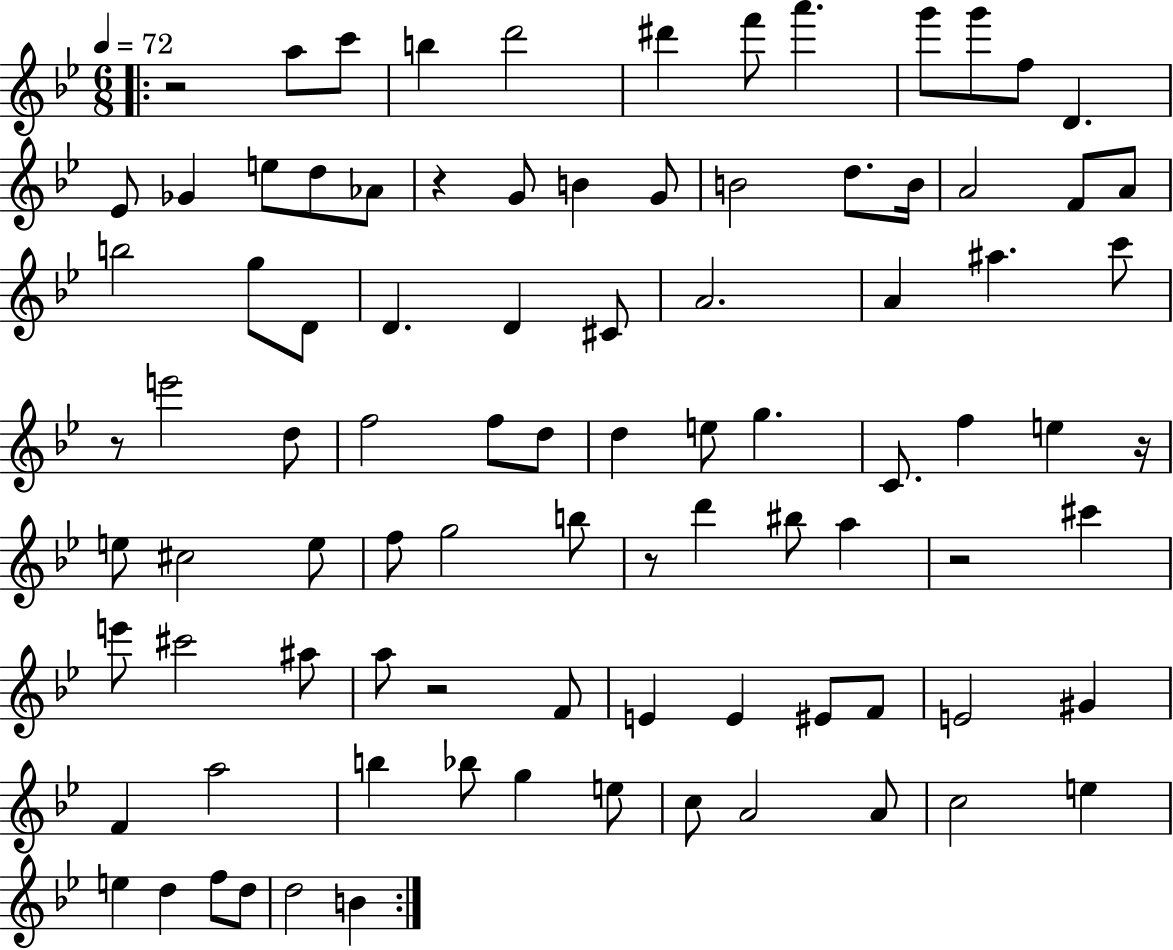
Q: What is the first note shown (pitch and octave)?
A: A5